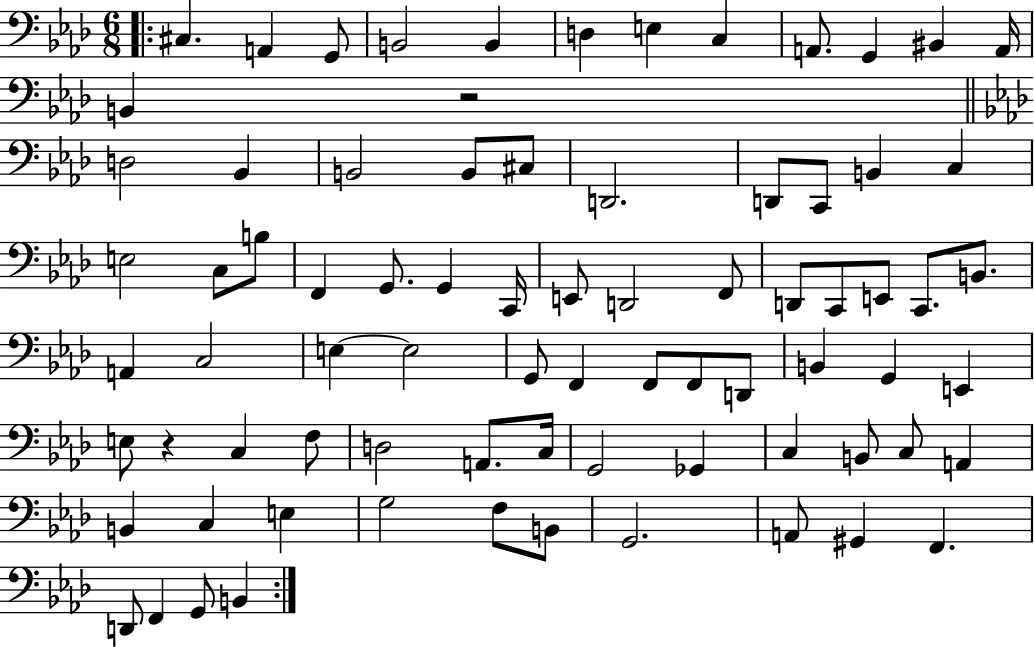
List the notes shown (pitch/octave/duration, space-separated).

C#3/q. A2/q G2/e B2/h B2/q D3/q E3/q C3/q A2/e. G2/q B#2/q A2/s B2/q R/h D3/h Bb2/q B2/h B2/e C#3/e D2/h. D2/e C2/e B2/q C3/q E3/h C3/e B3/e F2/q G2/e. G2/q C2/s E2/e D2/h F2/e D2/e C2/e E2/e C2/e. B2/e. A2/q C3/h E3/q E3/h G2/e F2/q F2/e F2/e D2/e B2/q G2/q E2/q E3/e R/q C3/q F3/e D3/h A2/e. C3/s G2/h Gb2/q C3/q B2/e C3/e A2/q B2/q C3/q E3/q G3/h F3/e B2/e G2/h. A2/e G#2/q F2/q. D2/e F2/q G2/e B2/q